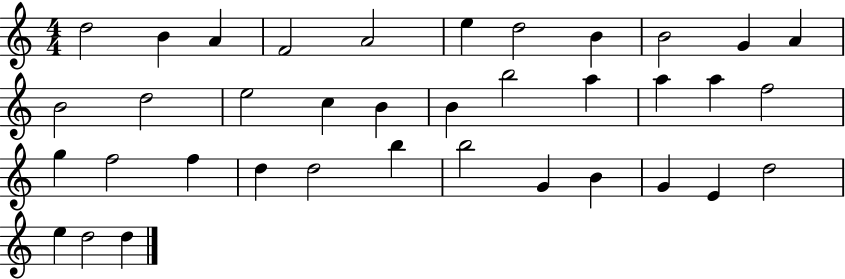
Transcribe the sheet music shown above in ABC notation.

X:1
T:
M:4/4
L:1/8
K:C
d4 B2 A2 | F4 A4 | e2 d4 B2 | B4 G2 A2 |
B4 d4 | e4 c2 B2 | B2 b4 a2 | a2 a2 f4 |
g2 f4 f2 | d2 d4 b2 | b4 G2 B2 | G2 E2 d4 |
e2 d4 d2 |]